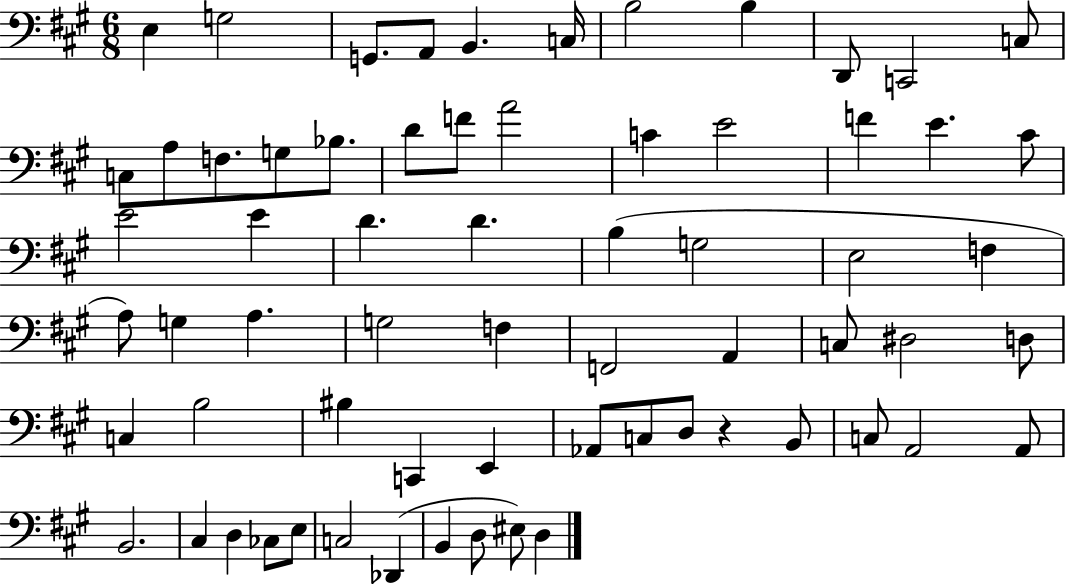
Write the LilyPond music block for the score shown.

{
  \clef bass
  \numericTimeSignature
  \time 6/8
  \key a \major
  e4 g2 | g,8. a,8 b,4. c16 | b2 b4 | d,8 c,2 c8 | \break c8 a8 f8. g8 bes8. | d'8 f'8 a'2 | c'4 e'2 | f'4 e'4. cis'8 | \break e'2 e'4 | d'4. d'4. | b4( g2 | e2 f4 | \break a8) g4 a4. | g2 f4 | f,2 a,4 | c8 dis2 d8 | \break c4 b2 | bis4 c,4 e,4 | aes,8 c8 d8 r4 b,8 | c8 a,2 a,8 | \break b,2. | cis4 d4 ces8 e8 | c2 des,4( | b,4 d8 eis8) d4 | \break \bar "|."
}